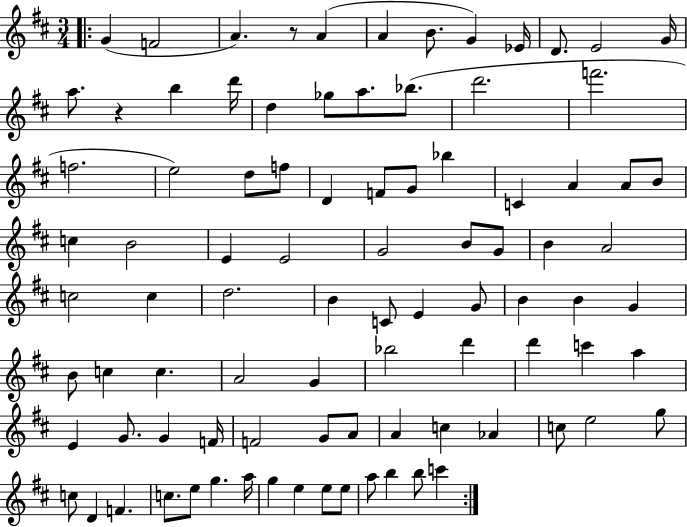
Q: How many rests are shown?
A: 2